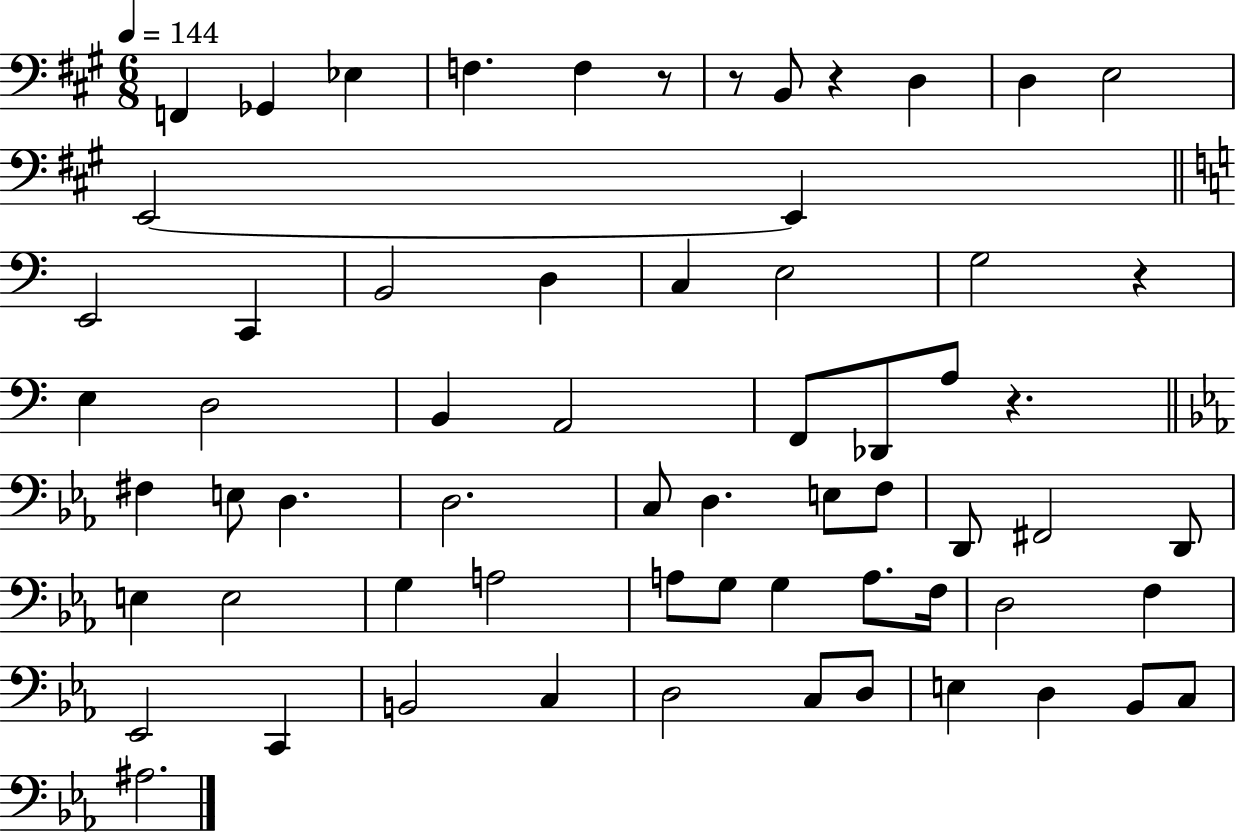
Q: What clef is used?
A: bass